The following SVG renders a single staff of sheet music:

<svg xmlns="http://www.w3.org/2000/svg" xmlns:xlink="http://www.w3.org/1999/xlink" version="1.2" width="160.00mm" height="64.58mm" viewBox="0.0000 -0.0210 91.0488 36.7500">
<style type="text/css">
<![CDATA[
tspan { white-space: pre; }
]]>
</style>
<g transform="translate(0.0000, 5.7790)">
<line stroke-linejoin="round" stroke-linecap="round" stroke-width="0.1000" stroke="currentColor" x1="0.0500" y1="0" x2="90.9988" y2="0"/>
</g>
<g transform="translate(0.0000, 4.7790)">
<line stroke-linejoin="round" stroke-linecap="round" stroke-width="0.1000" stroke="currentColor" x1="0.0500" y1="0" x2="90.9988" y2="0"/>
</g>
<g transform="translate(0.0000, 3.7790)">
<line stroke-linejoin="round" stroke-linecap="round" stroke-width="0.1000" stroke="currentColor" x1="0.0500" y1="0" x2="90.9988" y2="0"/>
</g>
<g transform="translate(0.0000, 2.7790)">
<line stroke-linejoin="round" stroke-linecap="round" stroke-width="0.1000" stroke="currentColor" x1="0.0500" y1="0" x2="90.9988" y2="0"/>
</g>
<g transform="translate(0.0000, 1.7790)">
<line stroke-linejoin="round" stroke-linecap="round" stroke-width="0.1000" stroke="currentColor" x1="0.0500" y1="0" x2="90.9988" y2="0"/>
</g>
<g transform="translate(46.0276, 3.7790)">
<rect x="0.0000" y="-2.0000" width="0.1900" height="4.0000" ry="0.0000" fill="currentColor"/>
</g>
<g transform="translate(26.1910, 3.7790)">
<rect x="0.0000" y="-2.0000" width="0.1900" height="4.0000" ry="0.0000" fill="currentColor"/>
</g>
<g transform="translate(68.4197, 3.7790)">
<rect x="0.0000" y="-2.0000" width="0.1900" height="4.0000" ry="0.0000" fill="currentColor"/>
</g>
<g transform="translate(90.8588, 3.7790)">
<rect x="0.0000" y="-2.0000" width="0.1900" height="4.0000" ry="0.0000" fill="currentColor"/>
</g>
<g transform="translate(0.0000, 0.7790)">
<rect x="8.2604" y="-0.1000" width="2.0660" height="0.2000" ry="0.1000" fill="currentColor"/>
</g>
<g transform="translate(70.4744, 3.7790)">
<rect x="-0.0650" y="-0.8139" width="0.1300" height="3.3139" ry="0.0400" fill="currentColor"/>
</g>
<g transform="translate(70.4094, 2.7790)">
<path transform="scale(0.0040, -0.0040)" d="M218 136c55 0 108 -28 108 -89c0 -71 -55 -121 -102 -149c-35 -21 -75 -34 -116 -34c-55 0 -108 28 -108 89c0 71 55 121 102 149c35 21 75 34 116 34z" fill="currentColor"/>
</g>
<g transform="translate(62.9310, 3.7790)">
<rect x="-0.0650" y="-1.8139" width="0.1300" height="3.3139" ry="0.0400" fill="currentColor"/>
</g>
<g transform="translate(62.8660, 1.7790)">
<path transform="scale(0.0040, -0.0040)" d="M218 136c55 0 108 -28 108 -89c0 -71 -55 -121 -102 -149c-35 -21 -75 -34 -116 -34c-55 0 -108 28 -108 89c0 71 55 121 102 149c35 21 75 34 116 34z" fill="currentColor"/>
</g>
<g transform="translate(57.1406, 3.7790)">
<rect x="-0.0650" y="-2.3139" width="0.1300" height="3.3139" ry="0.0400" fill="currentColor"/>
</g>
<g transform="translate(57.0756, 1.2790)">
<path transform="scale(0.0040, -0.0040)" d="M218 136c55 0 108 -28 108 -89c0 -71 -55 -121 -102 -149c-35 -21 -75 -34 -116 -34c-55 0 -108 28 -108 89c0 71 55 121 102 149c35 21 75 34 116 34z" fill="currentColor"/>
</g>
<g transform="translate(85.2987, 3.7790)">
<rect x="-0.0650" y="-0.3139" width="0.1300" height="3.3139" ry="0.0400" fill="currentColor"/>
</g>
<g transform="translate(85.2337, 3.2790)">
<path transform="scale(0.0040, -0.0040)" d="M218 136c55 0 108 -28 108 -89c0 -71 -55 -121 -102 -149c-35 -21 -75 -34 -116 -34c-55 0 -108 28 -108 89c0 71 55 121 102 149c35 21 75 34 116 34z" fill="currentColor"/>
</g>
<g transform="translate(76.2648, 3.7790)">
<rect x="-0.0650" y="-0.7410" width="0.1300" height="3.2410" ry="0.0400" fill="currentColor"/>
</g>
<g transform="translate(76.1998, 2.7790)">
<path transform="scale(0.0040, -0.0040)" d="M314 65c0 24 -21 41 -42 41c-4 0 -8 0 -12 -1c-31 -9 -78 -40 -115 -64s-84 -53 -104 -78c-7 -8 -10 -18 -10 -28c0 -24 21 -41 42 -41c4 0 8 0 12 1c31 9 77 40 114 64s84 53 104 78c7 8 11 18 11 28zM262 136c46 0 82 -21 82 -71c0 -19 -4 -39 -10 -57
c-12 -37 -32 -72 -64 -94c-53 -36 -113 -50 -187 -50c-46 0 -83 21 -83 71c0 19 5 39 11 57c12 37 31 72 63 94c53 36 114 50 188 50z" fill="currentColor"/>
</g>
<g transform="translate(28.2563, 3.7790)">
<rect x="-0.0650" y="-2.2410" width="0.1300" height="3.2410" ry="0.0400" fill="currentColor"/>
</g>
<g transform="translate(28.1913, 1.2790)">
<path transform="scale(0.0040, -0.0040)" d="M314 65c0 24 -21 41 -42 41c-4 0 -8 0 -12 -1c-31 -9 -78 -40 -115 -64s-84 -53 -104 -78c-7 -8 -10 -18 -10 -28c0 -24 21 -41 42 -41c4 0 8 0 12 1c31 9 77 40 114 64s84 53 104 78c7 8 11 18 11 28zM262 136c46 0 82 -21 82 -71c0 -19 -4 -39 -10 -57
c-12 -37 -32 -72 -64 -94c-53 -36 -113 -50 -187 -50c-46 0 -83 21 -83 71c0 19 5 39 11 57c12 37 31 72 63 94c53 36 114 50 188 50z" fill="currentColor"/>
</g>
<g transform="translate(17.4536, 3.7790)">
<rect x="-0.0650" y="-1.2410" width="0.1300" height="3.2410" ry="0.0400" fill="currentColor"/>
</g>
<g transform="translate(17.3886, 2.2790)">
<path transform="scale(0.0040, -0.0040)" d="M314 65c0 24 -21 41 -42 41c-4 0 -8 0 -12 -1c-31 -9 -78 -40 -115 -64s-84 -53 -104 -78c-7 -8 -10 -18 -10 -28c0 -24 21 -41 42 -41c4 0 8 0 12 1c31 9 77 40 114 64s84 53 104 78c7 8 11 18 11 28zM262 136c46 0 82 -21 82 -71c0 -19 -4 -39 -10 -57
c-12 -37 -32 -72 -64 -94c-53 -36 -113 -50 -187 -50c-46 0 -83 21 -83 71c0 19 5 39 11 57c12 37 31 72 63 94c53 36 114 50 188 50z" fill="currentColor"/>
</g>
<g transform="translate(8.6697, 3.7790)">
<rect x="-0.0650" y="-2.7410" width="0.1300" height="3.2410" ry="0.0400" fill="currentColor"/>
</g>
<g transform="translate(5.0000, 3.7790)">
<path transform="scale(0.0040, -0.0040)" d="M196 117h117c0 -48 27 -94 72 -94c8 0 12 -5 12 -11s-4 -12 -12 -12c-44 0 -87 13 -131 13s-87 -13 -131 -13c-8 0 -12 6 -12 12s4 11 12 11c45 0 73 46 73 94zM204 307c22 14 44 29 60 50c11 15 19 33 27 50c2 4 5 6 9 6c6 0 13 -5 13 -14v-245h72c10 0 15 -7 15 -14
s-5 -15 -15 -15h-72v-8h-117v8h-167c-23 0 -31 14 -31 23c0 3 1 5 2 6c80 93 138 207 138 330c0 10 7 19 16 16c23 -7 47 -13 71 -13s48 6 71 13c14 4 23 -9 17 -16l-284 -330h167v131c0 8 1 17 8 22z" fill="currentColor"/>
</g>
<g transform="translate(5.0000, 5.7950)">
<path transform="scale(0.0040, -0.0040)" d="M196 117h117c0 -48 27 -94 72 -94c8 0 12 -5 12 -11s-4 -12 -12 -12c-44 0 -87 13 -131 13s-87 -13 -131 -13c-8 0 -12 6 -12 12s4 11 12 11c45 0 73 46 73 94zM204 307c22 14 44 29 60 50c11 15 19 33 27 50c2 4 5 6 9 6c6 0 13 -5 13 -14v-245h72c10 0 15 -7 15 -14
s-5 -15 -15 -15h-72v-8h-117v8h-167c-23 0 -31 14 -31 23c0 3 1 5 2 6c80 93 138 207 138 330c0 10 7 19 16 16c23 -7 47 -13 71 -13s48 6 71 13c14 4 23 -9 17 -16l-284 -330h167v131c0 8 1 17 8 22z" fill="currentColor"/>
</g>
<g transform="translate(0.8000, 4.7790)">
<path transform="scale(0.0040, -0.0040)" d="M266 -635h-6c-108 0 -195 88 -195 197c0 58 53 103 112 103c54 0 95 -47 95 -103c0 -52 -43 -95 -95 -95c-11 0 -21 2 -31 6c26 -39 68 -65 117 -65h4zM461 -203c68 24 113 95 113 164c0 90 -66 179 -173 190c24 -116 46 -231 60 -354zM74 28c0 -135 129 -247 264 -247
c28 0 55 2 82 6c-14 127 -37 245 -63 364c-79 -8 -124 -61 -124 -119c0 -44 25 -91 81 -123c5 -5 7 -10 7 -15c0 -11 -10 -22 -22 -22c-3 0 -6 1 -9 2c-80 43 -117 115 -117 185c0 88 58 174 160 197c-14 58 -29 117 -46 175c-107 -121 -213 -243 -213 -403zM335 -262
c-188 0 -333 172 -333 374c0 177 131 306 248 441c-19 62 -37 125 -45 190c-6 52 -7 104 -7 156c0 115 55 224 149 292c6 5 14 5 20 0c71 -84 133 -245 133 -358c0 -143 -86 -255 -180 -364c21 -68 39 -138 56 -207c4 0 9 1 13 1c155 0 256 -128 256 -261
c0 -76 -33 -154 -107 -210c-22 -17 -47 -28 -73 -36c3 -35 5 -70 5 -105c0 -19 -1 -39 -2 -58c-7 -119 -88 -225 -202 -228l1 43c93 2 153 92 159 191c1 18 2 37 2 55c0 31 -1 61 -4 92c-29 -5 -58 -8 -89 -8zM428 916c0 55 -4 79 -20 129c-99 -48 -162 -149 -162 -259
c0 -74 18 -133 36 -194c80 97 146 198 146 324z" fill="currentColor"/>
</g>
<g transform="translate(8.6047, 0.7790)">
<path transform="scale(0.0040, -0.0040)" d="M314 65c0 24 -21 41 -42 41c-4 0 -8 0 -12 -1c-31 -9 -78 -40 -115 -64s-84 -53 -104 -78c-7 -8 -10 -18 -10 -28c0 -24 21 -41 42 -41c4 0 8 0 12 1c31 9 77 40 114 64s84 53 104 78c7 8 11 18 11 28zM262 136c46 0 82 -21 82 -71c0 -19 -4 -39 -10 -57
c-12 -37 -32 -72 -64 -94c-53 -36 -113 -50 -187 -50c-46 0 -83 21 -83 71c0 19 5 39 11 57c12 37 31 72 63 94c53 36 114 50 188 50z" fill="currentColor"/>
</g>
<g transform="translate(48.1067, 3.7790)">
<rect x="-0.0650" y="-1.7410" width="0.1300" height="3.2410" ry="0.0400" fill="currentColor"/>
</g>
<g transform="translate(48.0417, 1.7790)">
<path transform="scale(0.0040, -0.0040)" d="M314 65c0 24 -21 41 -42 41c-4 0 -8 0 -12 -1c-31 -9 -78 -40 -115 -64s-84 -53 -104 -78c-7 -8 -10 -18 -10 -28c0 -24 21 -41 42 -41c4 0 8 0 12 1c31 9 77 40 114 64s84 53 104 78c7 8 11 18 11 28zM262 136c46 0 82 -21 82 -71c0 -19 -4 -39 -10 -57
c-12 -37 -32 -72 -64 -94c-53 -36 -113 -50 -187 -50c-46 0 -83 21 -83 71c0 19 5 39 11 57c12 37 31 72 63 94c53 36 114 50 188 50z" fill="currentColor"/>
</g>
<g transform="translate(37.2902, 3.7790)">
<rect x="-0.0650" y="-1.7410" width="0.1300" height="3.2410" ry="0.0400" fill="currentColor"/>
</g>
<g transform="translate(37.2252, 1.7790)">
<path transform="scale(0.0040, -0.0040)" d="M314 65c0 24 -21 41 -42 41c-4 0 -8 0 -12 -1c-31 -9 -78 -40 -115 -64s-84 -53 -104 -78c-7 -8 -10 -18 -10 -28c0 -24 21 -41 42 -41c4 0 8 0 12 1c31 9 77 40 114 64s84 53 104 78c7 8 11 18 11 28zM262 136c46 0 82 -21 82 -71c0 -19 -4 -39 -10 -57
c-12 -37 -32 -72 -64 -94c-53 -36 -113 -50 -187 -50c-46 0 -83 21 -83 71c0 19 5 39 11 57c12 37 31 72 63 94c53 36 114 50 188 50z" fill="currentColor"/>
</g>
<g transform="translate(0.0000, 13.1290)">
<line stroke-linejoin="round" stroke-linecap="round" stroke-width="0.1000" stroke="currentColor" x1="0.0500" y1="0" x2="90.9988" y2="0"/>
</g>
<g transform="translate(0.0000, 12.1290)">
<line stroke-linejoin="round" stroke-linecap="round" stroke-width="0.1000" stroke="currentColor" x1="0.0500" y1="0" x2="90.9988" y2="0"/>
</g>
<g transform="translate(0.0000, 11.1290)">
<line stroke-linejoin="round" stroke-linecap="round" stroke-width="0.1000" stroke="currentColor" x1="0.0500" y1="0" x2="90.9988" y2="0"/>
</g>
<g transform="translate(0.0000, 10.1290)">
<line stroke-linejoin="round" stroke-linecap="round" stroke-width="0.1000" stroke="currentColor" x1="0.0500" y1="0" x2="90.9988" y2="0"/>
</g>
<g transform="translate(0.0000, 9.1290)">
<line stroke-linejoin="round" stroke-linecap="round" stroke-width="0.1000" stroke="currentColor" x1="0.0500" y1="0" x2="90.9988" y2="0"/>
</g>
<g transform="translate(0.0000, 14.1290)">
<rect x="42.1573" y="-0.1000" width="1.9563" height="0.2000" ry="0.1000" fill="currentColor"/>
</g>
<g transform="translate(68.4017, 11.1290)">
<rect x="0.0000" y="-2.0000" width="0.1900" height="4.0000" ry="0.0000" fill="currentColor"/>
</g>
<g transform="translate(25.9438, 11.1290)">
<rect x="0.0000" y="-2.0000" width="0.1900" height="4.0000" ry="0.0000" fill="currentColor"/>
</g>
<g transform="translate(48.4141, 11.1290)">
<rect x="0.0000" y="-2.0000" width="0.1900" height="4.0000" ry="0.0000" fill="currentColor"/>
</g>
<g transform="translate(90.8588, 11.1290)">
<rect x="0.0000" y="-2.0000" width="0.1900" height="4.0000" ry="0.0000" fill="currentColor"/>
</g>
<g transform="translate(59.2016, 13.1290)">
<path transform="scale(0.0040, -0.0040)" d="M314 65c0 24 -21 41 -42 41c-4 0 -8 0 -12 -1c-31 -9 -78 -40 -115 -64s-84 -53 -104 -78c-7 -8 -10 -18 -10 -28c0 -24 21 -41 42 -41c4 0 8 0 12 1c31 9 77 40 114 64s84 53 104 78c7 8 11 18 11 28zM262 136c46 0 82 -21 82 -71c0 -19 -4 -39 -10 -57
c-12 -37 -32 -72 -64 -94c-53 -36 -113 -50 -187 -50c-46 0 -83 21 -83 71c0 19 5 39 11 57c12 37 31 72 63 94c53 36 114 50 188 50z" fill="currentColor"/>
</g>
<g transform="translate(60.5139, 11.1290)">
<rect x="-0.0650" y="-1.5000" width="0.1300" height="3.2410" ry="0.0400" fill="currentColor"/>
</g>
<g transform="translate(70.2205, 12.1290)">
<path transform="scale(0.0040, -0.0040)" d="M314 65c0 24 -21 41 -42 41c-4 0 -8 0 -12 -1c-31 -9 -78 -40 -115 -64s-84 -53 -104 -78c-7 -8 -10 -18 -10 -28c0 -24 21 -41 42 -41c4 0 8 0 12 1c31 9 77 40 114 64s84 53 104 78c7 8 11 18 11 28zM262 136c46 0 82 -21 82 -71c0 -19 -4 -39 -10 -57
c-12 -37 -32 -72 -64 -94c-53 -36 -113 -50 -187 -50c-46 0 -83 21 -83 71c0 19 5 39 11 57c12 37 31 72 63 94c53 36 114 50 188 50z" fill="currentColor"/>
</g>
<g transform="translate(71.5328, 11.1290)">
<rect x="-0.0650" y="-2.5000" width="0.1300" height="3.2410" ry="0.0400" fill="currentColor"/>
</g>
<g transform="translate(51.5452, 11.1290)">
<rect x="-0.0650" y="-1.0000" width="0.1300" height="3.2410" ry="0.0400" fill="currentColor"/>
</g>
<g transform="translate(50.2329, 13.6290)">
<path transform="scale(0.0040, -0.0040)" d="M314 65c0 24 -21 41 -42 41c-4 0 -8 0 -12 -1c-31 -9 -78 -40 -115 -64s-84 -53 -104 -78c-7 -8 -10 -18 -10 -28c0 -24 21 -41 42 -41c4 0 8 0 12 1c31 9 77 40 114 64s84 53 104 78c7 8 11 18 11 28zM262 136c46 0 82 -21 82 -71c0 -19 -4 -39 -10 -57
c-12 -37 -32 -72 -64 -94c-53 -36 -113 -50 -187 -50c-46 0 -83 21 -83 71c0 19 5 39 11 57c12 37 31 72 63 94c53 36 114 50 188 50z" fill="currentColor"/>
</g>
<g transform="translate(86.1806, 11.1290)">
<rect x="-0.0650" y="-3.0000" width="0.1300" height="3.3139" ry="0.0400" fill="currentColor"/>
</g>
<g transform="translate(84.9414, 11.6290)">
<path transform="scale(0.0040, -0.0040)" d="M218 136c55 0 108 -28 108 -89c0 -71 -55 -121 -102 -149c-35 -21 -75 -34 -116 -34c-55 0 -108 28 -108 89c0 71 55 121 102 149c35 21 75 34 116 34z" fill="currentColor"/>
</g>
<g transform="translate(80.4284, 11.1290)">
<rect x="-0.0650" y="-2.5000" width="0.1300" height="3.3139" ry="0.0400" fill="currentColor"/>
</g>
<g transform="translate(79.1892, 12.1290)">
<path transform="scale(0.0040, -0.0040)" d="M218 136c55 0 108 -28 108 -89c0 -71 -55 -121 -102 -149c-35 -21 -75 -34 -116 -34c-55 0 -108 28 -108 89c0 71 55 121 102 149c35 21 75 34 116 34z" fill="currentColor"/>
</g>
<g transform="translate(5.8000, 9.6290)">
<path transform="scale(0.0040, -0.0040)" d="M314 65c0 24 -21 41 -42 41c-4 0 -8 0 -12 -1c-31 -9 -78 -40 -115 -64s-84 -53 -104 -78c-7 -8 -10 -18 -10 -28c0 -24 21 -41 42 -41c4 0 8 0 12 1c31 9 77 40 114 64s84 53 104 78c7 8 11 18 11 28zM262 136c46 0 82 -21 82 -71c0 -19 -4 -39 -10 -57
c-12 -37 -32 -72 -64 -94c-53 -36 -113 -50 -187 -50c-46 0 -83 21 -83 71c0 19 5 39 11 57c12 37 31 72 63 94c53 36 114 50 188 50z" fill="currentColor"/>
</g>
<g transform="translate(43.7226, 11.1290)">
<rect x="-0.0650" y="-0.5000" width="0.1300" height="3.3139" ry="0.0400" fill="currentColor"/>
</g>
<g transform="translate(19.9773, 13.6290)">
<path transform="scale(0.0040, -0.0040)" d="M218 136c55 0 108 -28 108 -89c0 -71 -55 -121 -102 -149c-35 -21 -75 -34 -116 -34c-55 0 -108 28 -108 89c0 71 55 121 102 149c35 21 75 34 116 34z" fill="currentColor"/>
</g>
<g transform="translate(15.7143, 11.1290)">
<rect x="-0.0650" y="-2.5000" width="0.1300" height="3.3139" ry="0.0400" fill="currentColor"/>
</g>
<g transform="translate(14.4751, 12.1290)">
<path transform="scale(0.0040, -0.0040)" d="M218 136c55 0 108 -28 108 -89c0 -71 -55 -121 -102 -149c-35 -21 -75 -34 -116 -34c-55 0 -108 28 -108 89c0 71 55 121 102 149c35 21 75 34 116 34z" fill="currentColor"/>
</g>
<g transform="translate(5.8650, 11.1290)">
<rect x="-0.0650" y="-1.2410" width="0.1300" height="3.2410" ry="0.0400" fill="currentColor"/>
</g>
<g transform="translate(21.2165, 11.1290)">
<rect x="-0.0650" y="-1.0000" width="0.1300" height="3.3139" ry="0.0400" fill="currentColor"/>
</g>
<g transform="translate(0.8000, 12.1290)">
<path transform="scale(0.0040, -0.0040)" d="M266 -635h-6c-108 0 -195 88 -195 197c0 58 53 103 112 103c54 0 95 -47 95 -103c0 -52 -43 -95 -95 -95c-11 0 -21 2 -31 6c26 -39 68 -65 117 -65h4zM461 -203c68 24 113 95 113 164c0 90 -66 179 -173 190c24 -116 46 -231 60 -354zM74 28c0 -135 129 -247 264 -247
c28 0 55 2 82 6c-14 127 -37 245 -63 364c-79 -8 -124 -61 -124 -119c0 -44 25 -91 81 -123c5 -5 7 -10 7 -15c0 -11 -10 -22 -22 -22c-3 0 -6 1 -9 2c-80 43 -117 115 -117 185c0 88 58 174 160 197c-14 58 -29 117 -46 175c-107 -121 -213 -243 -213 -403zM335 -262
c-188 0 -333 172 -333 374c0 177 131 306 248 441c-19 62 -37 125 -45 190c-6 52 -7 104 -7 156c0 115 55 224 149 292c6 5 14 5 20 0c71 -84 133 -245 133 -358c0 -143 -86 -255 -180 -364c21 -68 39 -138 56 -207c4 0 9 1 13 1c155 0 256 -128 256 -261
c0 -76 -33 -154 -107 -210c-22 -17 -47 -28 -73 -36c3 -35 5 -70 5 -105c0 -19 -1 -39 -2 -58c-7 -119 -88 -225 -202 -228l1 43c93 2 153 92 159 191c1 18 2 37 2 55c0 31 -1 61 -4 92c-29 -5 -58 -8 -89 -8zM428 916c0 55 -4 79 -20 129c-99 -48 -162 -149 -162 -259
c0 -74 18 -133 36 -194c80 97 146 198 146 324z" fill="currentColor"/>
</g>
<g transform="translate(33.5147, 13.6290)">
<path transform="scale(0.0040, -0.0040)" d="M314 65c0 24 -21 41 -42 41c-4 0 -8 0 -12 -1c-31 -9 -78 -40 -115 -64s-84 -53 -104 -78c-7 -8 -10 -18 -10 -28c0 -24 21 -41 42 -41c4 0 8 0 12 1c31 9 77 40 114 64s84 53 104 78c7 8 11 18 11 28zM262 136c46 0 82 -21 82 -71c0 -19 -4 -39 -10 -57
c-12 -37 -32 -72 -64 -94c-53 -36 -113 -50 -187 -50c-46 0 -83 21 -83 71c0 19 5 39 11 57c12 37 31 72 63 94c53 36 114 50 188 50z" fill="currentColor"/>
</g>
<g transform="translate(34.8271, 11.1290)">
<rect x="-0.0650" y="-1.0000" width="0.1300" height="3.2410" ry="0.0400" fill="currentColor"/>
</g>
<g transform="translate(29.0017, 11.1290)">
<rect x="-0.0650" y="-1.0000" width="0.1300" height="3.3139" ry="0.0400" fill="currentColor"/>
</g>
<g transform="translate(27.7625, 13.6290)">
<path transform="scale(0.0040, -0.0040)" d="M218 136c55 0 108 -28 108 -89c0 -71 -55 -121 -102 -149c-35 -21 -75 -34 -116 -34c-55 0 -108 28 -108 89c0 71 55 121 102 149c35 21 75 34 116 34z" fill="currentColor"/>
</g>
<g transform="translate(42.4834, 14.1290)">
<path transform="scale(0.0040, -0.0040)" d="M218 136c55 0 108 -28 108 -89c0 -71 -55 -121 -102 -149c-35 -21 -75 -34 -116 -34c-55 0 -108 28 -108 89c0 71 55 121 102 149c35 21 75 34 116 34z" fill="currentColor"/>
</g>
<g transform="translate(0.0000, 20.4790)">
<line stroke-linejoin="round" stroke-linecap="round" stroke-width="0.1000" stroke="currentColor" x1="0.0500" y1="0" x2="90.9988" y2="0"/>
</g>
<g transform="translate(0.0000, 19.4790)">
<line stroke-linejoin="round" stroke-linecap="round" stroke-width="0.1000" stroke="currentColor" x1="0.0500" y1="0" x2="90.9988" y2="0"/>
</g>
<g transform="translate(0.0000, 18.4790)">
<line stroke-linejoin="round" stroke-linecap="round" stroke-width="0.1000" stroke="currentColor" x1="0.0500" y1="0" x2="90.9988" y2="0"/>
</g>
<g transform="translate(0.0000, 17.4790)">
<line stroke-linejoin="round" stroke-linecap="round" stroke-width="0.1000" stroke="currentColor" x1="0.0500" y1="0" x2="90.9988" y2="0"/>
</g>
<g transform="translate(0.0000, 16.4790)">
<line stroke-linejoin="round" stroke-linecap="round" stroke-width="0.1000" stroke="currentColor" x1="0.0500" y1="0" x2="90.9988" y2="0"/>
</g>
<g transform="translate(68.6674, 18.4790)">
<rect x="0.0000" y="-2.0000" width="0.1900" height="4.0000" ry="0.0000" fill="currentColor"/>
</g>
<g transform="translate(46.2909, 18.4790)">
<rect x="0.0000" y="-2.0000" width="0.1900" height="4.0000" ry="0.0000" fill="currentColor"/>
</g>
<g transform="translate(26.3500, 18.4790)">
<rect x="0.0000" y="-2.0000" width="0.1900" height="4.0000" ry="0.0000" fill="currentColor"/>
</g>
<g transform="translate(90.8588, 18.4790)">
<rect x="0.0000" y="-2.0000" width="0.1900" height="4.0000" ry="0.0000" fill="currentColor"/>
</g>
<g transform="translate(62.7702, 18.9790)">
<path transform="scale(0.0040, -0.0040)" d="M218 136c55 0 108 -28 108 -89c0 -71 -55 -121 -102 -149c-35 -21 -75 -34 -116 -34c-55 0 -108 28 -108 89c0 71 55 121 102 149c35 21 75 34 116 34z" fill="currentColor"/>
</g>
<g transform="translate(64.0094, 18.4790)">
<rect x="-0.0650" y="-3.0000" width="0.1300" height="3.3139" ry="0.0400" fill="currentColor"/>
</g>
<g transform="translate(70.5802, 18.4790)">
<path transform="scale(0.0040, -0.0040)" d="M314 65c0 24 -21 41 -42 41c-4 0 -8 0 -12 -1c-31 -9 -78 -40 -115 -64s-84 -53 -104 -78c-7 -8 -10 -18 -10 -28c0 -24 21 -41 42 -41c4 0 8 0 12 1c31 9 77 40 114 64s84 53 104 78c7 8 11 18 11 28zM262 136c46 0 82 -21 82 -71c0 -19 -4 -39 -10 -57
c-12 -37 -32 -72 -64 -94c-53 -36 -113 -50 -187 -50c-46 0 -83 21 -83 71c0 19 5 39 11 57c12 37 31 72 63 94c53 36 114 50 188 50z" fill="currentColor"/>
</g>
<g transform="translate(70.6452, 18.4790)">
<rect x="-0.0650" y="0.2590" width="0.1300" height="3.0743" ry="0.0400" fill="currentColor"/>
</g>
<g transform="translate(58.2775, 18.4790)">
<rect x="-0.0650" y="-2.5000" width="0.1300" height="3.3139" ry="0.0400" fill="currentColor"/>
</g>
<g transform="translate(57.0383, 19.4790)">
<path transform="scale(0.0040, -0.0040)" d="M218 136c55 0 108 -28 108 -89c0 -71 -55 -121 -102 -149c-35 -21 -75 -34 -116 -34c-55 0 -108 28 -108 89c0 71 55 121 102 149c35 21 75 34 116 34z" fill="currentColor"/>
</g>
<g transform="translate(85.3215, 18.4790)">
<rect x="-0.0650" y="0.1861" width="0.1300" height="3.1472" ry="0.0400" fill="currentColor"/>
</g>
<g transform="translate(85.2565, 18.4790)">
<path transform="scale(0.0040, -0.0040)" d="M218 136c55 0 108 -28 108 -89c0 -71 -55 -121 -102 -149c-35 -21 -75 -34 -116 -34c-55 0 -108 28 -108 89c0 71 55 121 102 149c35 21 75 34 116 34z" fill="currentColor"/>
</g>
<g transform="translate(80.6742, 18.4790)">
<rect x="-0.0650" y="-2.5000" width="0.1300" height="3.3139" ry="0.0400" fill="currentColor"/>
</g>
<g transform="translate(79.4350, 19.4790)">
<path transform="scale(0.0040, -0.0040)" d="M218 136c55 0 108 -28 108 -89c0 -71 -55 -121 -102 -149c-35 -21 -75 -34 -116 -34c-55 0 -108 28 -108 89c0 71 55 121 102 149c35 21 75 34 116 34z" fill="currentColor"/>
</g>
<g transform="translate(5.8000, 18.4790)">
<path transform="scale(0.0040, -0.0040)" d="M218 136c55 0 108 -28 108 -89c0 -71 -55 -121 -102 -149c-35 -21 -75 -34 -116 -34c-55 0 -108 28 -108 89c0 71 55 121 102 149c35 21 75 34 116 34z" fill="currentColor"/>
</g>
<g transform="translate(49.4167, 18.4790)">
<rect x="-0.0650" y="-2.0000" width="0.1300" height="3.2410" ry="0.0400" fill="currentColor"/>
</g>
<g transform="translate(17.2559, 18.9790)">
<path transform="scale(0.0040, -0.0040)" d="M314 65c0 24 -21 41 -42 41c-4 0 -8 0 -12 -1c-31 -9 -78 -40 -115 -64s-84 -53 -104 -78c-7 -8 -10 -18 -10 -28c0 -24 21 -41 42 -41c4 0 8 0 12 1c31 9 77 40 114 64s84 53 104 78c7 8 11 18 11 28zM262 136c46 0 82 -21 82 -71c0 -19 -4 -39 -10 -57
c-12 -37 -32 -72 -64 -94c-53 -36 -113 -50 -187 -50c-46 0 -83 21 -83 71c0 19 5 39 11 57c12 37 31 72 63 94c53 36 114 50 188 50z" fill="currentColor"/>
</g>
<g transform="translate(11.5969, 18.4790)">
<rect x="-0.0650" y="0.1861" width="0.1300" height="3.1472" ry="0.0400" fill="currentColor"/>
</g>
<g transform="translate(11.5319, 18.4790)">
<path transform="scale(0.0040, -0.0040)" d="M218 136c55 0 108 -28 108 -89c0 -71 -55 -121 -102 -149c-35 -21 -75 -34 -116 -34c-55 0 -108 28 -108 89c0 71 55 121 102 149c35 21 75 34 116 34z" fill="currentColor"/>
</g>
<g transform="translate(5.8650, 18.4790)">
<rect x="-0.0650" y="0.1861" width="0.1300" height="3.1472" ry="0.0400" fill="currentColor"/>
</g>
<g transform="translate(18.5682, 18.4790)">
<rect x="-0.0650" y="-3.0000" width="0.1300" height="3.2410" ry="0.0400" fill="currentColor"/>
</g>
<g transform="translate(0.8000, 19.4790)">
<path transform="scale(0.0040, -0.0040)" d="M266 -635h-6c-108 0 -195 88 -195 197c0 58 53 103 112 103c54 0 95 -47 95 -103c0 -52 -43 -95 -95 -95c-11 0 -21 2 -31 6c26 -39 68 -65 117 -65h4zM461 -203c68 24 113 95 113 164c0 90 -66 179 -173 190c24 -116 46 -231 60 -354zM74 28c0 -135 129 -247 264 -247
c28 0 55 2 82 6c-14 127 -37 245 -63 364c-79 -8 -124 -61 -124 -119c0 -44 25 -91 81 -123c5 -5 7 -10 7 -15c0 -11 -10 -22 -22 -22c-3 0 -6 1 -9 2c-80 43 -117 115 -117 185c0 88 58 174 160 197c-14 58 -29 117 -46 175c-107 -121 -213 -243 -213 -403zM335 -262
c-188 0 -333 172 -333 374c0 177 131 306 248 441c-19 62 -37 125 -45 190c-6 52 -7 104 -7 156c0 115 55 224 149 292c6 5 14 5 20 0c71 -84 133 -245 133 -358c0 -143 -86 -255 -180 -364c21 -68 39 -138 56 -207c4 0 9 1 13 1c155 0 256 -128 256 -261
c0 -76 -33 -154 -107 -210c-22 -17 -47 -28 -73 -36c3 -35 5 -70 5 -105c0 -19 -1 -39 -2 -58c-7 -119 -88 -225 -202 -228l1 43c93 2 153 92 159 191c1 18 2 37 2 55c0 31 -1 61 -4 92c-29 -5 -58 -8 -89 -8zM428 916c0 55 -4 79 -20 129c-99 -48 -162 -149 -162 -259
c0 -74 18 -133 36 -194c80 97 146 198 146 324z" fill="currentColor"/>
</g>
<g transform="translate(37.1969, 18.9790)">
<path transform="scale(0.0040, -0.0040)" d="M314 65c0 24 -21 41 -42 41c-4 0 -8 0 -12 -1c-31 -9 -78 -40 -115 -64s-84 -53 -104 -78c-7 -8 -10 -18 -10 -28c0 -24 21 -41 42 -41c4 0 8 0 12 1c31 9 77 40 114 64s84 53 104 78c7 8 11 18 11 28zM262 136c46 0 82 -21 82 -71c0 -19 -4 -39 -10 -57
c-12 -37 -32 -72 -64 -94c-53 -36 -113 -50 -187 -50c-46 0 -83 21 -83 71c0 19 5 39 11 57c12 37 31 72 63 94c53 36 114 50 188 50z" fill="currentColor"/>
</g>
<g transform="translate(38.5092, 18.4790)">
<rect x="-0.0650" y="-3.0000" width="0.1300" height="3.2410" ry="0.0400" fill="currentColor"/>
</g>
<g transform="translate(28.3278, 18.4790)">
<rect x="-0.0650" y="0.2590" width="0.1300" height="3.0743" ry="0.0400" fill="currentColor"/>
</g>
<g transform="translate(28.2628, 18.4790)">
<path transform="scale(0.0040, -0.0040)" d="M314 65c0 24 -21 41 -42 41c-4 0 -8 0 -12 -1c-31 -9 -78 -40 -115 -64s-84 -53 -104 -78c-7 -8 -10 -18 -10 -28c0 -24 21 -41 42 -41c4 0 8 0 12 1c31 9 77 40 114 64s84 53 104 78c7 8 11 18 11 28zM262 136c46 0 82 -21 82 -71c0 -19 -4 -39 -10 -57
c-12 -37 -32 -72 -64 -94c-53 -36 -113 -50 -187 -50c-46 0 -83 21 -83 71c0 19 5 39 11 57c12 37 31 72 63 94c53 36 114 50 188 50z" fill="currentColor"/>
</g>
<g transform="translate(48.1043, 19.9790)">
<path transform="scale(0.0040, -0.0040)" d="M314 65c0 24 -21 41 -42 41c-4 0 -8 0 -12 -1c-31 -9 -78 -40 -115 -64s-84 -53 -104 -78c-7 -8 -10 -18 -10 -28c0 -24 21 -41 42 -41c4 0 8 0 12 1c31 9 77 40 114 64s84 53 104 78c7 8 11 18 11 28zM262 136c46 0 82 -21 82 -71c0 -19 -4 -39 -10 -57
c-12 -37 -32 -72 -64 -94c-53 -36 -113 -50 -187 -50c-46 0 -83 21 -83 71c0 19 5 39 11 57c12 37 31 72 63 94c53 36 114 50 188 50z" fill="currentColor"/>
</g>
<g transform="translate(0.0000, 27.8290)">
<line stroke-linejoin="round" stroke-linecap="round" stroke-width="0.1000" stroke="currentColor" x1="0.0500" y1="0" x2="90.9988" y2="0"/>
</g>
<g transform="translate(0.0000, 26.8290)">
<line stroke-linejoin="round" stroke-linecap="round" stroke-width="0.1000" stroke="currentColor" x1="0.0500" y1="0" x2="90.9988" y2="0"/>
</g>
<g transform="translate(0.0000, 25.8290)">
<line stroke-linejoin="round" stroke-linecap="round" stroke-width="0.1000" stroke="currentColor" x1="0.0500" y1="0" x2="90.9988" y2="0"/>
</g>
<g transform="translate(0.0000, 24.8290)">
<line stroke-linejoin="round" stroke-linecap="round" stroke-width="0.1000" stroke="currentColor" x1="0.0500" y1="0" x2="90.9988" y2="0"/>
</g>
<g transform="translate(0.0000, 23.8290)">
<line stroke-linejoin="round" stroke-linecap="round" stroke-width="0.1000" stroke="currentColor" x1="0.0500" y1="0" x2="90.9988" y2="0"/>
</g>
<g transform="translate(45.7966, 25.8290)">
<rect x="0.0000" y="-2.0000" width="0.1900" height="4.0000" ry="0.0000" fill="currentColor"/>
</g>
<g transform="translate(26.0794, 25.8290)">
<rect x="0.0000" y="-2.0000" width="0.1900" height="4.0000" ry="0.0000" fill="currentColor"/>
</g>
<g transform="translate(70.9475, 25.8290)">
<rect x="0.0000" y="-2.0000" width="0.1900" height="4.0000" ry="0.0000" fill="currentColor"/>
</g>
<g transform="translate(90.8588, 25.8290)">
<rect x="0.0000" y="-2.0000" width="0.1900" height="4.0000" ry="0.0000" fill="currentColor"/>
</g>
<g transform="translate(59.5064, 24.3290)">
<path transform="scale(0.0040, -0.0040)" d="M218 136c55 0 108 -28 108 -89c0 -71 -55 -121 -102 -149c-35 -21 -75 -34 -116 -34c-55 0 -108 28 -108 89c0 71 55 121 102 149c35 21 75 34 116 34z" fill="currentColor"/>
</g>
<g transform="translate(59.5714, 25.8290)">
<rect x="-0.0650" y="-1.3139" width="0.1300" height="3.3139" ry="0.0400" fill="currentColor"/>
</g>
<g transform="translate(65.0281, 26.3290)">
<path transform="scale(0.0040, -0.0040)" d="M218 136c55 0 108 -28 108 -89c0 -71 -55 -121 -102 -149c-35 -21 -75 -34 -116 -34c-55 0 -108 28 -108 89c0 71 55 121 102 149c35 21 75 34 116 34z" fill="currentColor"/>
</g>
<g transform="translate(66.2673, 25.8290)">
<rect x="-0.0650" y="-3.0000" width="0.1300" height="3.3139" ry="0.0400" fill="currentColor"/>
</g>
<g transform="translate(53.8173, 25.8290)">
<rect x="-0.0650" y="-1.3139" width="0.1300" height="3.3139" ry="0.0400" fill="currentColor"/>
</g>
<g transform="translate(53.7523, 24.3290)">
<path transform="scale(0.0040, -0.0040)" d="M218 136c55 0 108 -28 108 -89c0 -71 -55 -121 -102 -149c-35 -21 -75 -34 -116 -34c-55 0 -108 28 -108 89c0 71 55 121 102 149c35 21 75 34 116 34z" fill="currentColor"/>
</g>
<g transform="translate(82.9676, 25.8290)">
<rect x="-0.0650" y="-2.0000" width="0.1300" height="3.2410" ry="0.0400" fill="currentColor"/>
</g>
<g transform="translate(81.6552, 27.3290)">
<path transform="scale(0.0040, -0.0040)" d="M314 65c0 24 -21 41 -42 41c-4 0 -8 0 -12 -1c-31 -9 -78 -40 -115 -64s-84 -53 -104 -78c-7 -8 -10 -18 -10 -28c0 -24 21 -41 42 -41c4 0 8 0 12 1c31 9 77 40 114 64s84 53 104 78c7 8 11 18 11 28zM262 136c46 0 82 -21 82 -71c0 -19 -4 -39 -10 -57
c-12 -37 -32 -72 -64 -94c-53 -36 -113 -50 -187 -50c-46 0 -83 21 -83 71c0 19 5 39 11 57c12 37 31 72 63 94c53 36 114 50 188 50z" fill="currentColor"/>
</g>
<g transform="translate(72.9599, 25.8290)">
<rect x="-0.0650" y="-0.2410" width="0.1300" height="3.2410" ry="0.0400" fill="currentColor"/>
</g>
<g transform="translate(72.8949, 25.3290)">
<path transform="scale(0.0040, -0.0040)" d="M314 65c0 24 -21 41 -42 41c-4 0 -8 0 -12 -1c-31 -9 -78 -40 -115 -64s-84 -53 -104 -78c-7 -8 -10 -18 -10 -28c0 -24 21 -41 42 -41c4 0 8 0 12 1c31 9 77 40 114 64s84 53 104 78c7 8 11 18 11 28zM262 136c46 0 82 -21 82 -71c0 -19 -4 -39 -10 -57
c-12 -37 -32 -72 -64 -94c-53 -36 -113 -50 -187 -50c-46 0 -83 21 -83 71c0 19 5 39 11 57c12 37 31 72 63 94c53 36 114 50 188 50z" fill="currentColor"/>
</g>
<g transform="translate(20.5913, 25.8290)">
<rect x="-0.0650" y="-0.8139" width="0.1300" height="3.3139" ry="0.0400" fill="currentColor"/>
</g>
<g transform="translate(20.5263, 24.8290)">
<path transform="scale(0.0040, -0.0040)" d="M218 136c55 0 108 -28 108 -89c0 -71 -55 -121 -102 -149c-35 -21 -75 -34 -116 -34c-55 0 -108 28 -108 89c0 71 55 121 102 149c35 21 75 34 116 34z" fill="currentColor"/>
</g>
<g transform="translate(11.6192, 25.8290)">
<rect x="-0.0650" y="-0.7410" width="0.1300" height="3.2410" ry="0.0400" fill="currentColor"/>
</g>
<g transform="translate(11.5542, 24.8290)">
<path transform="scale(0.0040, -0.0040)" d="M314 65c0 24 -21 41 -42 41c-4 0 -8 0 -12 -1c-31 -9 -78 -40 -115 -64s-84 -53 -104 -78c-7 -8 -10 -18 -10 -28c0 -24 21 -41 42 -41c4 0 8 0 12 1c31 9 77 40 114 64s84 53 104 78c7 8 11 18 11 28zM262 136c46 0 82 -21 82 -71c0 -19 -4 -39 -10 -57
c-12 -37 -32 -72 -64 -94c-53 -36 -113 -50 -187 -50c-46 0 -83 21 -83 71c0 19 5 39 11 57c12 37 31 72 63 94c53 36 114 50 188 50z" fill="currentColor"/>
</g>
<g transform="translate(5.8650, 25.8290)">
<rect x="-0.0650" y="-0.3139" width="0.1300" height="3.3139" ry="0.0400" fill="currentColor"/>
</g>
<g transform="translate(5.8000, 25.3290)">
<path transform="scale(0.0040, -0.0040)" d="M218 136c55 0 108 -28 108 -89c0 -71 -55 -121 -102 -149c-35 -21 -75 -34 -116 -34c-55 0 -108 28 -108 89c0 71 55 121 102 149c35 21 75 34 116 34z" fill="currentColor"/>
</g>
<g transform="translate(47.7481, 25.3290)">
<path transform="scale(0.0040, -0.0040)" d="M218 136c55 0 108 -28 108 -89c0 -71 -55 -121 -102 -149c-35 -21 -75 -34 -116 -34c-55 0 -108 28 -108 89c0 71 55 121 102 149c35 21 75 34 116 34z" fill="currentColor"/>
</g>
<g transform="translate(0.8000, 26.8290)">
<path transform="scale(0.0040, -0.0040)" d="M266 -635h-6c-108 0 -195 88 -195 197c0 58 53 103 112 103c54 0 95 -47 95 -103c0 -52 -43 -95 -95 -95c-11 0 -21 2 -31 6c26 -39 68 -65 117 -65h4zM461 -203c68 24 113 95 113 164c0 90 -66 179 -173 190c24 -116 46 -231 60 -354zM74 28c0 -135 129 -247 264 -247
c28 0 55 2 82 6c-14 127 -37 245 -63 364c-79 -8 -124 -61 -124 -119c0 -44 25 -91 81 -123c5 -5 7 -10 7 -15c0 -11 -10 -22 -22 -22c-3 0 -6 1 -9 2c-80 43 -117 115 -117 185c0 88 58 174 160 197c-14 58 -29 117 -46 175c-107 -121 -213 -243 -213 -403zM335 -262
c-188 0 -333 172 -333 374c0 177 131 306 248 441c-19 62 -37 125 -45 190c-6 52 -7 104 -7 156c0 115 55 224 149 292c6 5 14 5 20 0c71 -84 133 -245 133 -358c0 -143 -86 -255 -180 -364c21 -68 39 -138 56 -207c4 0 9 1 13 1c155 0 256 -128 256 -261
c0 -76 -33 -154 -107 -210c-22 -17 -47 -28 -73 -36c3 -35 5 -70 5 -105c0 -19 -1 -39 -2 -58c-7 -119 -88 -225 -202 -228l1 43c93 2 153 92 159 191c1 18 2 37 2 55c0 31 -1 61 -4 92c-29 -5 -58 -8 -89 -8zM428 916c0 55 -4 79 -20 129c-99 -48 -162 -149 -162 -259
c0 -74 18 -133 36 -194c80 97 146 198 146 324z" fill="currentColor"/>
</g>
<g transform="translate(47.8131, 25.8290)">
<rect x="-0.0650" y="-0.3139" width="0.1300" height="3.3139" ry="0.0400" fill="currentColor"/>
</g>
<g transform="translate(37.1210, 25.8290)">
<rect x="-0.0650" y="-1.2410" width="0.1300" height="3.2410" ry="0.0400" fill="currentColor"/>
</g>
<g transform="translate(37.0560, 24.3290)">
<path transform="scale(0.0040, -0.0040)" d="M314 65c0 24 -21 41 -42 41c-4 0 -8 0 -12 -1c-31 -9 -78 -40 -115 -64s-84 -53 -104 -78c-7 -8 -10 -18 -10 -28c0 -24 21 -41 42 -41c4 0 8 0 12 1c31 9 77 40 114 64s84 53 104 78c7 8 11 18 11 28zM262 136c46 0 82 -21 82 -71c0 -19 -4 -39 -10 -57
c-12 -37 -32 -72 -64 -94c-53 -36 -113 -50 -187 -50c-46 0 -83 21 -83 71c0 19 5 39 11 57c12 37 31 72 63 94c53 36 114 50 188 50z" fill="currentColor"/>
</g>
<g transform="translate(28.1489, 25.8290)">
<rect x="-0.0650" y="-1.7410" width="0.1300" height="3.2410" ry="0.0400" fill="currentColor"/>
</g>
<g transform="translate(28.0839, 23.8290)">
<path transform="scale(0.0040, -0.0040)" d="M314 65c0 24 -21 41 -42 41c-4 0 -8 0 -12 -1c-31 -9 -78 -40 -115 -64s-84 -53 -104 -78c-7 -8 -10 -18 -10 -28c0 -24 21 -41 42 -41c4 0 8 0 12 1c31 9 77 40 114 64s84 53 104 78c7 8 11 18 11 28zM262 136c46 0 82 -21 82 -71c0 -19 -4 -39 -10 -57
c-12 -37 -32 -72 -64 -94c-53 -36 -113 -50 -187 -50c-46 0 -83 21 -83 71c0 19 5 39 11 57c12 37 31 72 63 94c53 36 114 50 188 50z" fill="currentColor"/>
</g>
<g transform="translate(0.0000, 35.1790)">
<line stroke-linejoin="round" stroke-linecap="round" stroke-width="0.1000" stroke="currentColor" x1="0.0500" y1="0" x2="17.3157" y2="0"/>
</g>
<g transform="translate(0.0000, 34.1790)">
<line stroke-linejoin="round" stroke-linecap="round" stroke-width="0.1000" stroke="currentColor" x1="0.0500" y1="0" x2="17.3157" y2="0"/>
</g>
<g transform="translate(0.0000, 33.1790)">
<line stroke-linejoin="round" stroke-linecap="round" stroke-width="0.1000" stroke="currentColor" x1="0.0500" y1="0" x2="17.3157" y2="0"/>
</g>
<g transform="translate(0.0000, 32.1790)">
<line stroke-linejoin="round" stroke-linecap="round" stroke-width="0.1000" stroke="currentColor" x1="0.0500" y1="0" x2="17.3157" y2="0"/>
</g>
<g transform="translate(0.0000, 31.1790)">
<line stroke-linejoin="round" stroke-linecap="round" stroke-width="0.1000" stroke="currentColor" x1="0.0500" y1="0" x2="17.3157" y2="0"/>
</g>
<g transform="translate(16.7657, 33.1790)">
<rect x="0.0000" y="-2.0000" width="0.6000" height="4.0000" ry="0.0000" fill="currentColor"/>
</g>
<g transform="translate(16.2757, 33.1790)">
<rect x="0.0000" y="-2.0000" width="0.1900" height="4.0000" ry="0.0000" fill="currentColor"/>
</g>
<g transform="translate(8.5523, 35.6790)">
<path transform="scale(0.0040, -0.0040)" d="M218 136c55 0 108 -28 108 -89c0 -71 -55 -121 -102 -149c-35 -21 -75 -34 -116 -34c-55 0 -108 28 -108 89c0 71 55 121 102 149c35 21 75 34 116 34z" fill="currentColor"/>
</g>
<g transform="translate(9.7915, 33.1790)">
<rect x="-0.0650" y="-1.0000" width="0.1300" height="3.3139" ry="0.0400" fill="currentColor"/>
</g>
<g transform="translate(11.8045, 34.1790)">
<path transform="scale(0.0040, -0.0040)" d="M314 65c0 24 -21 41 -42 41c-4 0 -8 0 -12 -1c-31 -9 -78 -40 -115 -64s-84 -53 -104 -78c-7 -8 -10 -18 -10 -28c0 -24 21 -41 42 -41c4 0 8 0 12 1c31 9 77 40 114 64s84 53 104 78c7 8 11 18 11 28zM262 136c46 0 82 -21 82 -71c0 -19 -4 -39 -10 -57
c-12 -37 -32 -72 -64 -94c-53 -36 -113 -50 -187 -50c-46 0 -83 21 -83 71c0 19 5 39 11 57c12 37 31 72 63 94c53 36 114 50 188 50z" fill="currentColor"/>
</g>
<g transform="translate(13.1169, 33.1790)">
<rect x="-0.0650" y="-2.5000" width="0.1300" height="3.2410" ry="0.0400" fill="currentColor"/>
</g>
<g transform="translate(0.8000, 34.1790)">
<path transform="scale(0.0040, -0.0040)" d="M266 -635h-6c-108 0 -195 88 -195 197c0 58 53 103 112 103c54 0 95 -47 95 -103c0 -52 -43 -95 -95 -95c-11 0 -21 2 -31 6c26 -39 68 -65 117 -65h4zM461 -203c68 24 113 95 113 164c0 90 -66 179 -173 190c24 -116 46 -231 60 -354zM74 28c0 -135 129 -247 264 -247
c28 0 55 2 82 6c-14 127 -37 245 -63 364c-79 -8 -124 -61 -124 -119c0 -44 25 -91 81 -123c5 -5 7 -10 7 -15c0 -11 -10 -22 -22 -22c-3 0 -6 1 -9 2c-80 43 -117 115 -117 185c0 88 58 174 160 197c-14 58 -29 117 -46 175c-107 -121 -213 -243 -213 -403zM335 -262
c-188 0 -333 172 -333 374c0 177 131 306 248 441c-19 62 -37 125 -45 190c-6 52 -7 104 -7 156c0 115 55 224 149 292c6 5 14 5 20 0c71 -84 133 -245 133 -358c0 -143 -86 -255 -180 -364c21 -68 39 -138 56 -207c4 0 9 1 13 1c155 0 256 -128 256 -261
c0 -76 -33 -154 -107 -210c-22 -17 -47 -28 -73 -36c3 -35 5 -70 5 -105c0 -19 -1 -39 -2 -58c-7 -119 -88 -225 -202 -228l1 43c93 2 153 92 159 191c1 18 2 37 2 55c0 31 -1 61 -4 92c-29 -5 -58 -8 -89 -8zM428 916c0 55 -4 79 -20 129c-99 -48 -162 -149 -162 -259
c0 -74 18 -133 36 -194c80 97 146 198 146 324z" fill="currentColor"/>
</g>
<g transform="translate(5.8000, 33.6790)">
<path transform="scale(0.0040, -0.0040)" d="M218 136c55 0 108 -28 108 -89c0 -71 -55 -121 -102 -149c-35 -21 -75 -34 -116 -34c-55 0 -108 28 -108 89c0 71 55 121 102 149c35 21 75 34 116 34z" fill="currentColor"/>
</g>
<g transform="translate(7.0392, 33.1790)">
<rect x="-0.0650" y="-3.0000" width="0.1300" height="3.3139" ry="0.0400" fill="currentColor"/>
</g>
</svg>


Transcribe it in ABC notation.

X:1
T:
M:4/4
L:1/8
K:C
a4 e4 | g4 f4 | f4 g2 f2 | d2 d4 c2 |
e4 G2 D2 | D2 D4 C2 | D4 E4 | G4 G2 A2 |
B2 B2 A4 | B4 A4 | F4 G2 A2 | B4 G2 B2 |
c2 d4 d2 | f4 e4 | c2 e2 e2 A2 | c4 F4 |
A2 D2 G4 |]